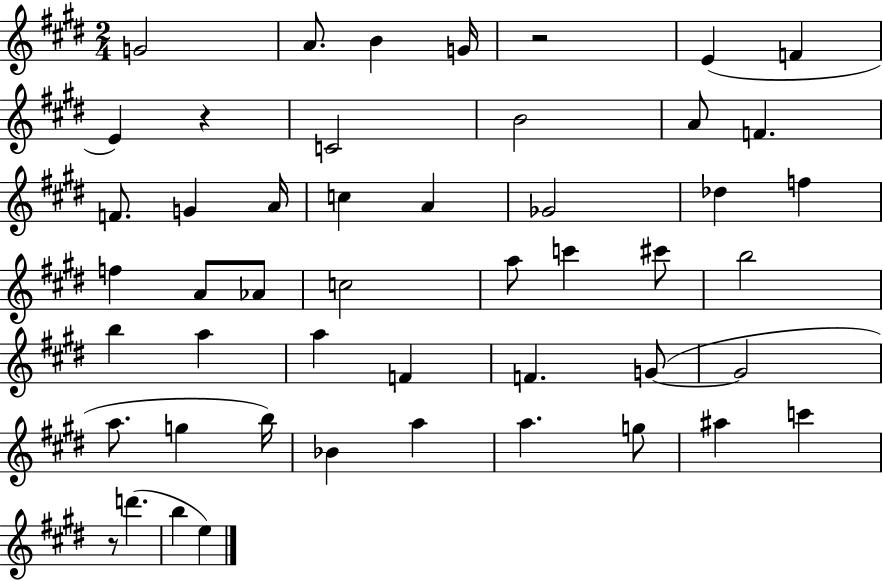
X:1
T:
M:2/4
L:1/8
K:E
=G4 | A3/2 B2 =G/2 | z4 | (E2 =F2 |
E2) z2 | =C4 | B4 | A =F3 |
=F3/2 =G2 A/2 | =c2 A2 | _G4 | _d2 =f2 |
=f2 A _A | =c4 | a =c'2 ^c' | b4 |
b2 a2 | a2 =F2 | =F3 (=G- | =G4 |
a3/2 =g2 b/2) | _B2 a2 | a3 =g | ^a2 =c'2 |
z (=d'3 | b2 e2) |]